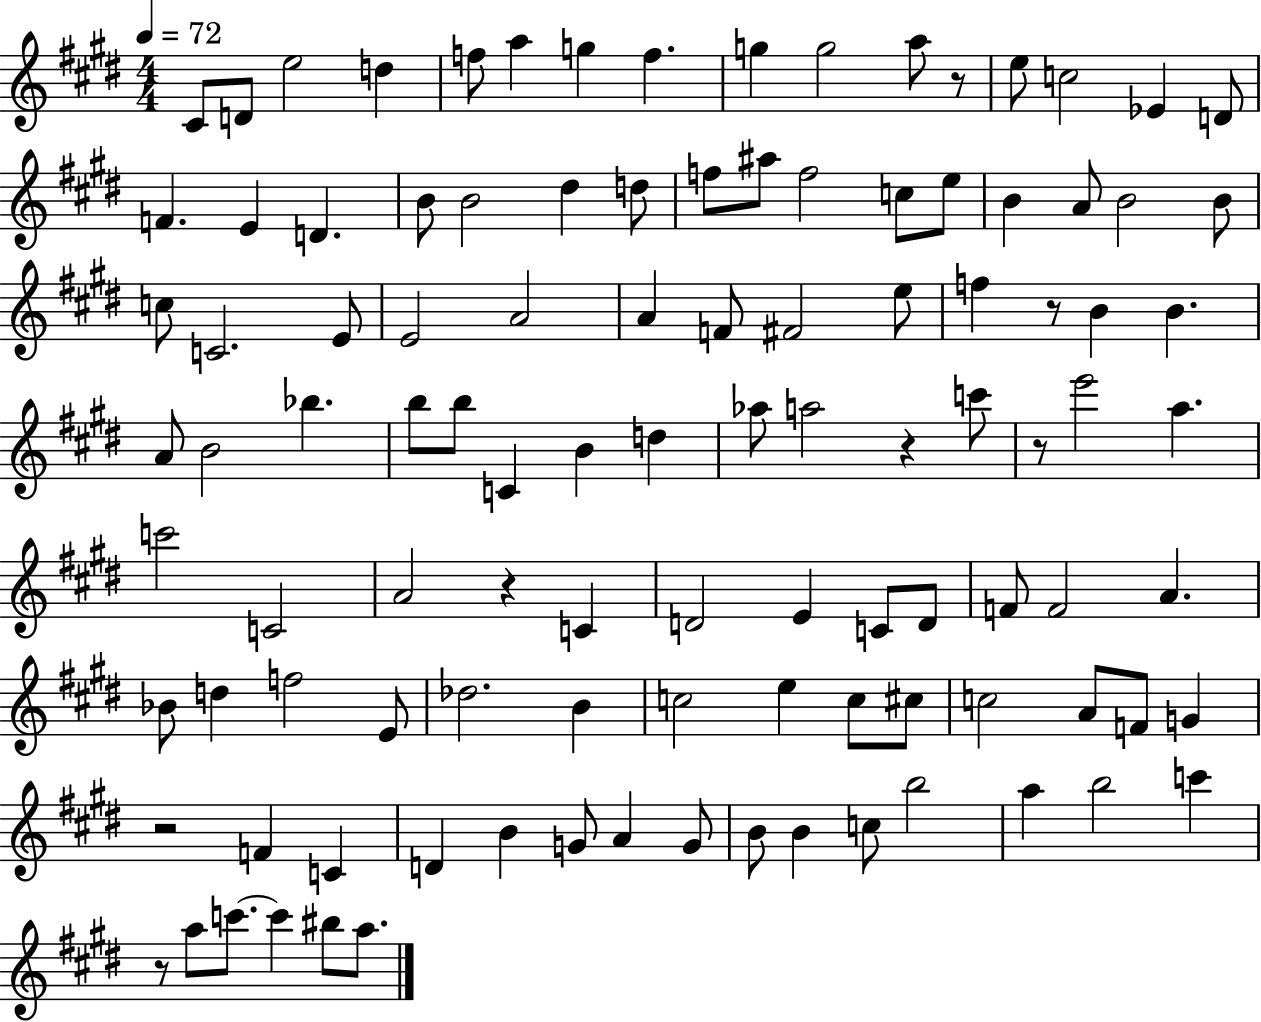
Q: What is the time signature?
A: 4/4